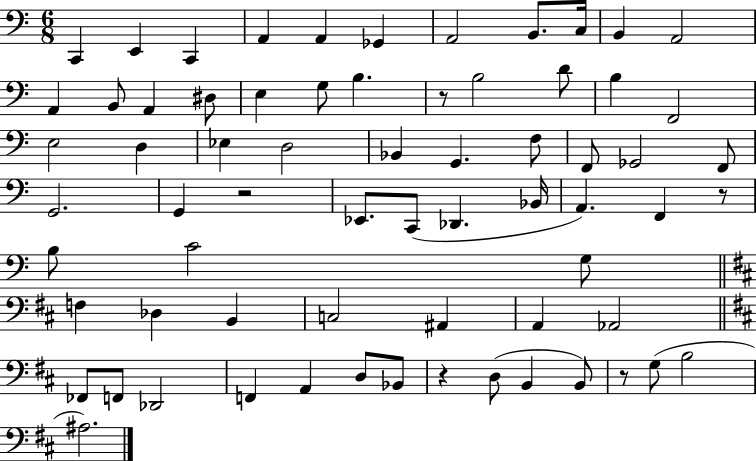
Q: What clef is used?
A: bass